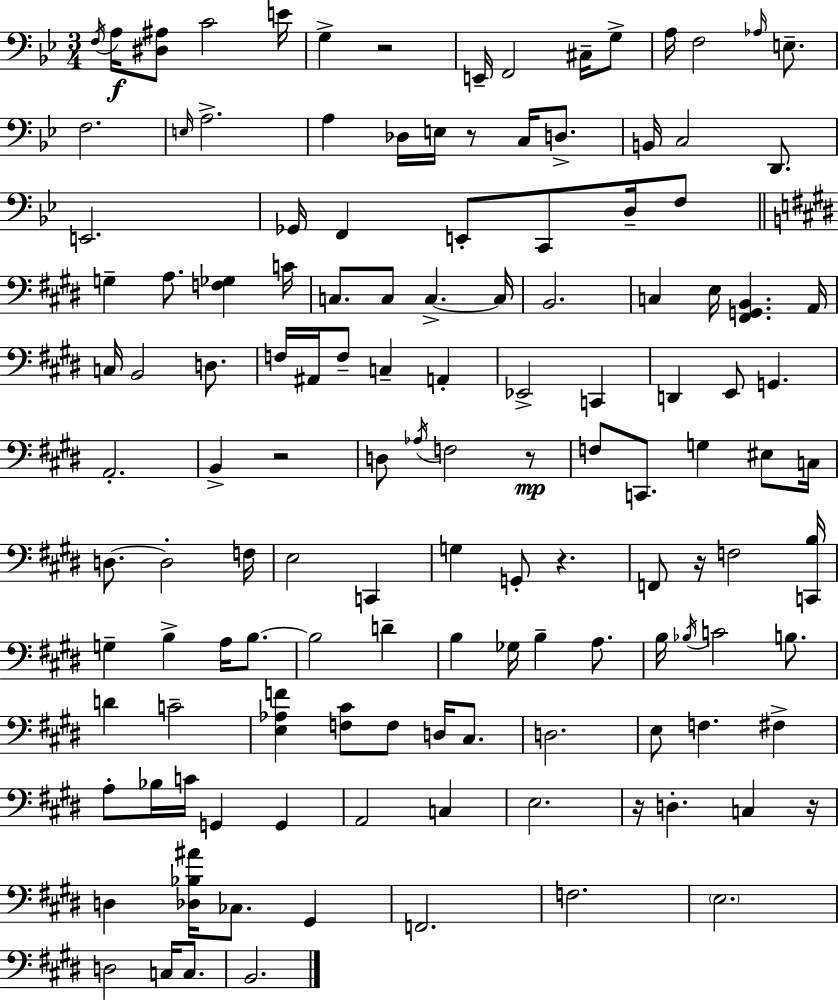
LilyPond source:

{
  \clef bass
  \numericTimeSignature
  \time 3/4
  \key g \minor
  \acciaccatura { f16 }\f a16 <dis ais>8 c'2 e'16 | g4-> r2 | e,16-- f,2 cis16-- g8-> | a16 f2 \grace { aes16 } e8.-- | \break f2. | \grace { e16 } a2.-> | a4 des16 e16 r8 c16 d8.-> | b,16 c2 d,8. | \break e,2. | ges,16 f,4 e,8-. c,8 d16-- f8 | \bar "||" \break \key e \major g4-- a8. <f ges>4 c'16 | c8. c8 c4.->~ c16 | b,2. | c4 e16 <fis, g, b,>4. a,16 | \break c16 b,2 d8. | f16 ais,16 f8-- c4-- a,4-. | ees,2-> c,4 | d,4 e,8 g,4. | \break a,2.-. | b,4-> r2 | d8 \acciaccatura { aes16 } f2 r8\mp | f8 c,8. g4 eis8 c16 | \break d8.~ d2-. f16 | e2 c,4 | g4 g,8-. r4. | f,8 r16 f2 <c, b>16 | \break g4-- b4-> a16 b8.~ | b2 d'4-- | b4 ges16 b4-- a8. | b16 \acciaccatura { bes16 } c'2 b8. | \break d'4 c'2-- | <e aes f'>4 <f cis'>8 f8 d16 cis8. | d2. | e8 f4. fis4-> | \break a8-. bes16 c'16 g,4 g,4 | a,2 c4 | e2. | r16 d4.-. c4 r16 | \break d4 <des bes ais'>16 ces8. gis,4 | f,2. | f2. | \parenthesize e2. | \break d2 c16 c8. | b,2. | \bar "|."
}